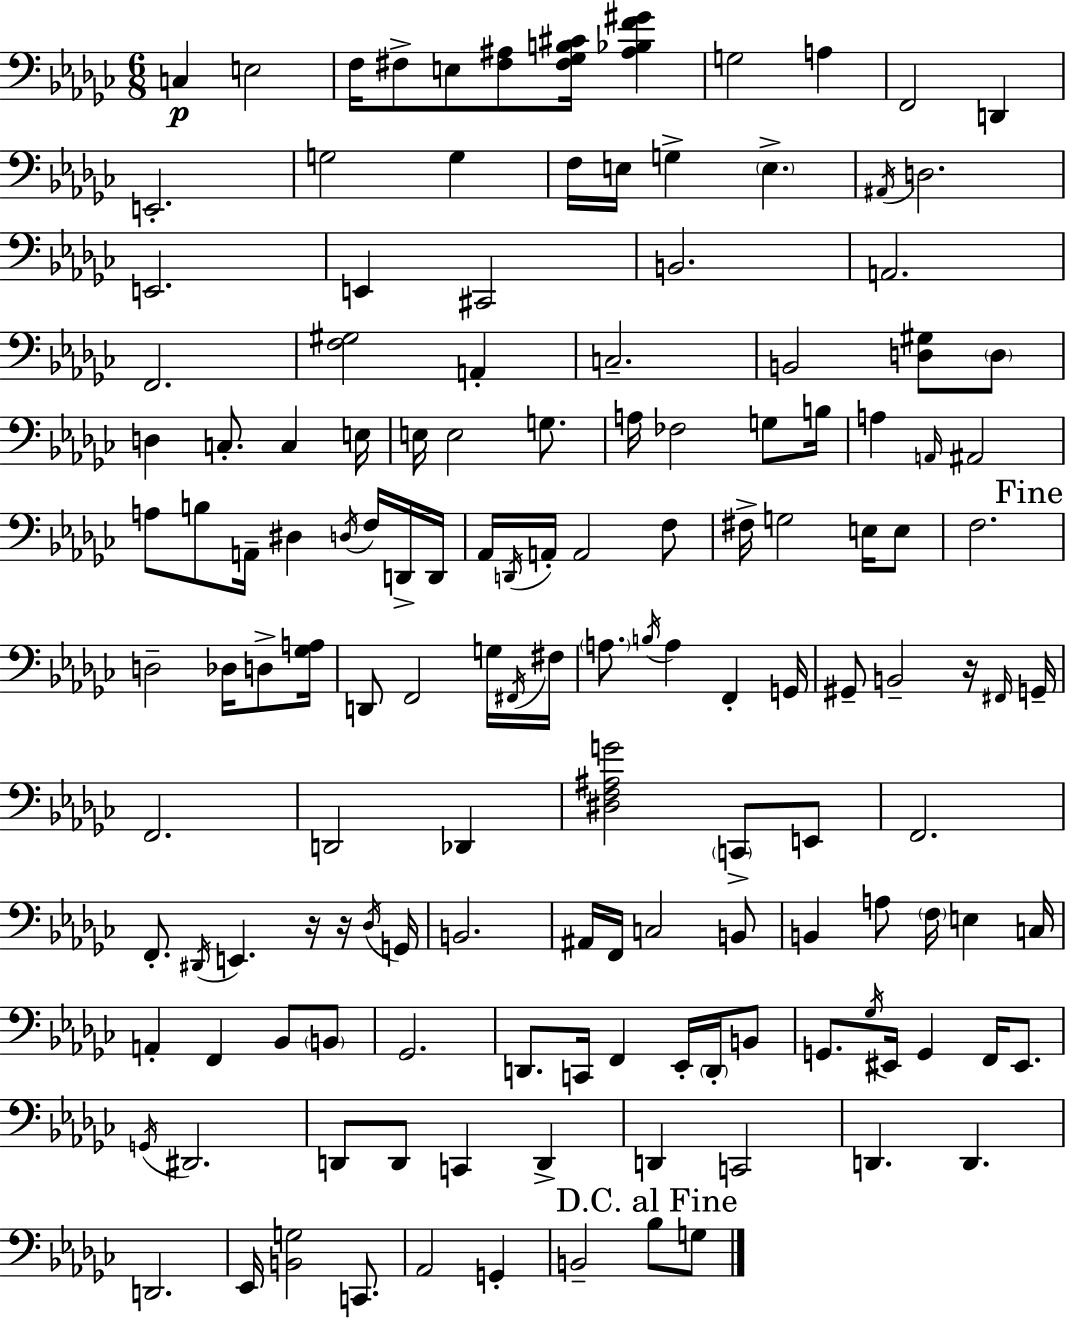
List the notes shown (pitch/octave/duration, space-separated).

C3/q E3/h F3/s F#3/e E3/e [F#3,A#3]/e [F#3,Gb3,B3,C#4]/s [A#3,Bb3,F4,G#4]/q G3/h A3/q F2/h D2/q E2/h. G3/h G3/q F3/s E3/s G3/q E3/q. {A#2/s} D3/h. E2/h. E2/q C#2/h B2/h. A2/h. F2/h. [F3,G#3]/h A2/q C3/h. B2/h [D3,G#3]/e D3/e D3/q C3/e. C3/q E3/s E3/s E3/h G3/e. A3/s Fb3/h G3/e B3/s A3/q {A2/s} A#2/h A3/e B3/e A2/s D#3/q {D3/s} F3/s D2/s D2/s Ab2/s {D2/s} A2/s A2/h F3/e F#3/s G3/h E3/s E3/e F3/h. D3/h Db3/s D3/e [Gb3,A3]/s D2/e F2/h G3/s {F#2/s} F#3/s A3/e. {B3/s} A3/q F2/q G2/s G#2/e B2/h R/s {F#2/s} G2/s F2/h. D2/h Db2/q [D#3,F3,A#3,G4]/h C2/e E2/e F2/h. F2/e. {D#2/s} E2/q. R/s R/s {Db3/s} G2/s B2/h. A#2/s F2/s C3/h B2/e B2/q A3/e F3/s E3/q C3/s A2/q F2/q Bb2/e B2/e Gb2/h. D2/e. C2/s F2/q Eb2/s D2/s B2/e G2/e. {Gb3/s} E#2/s G2/q F2/s E#2/e. {G2/s} D#2/h. D2/e D2/e C2/q D2/q D2/q C2/h D2/q. D2/q. D2/h. Eb2/s [B2,G3]/h C2/e. Ab2/h G2/q B2/h Bb3/e G3/e